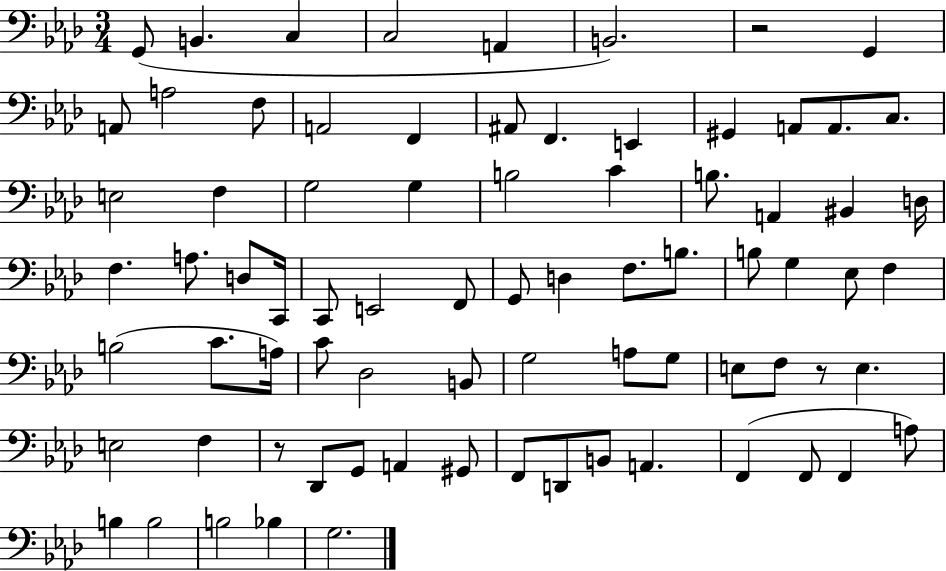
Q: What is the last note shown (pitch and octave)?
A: G3